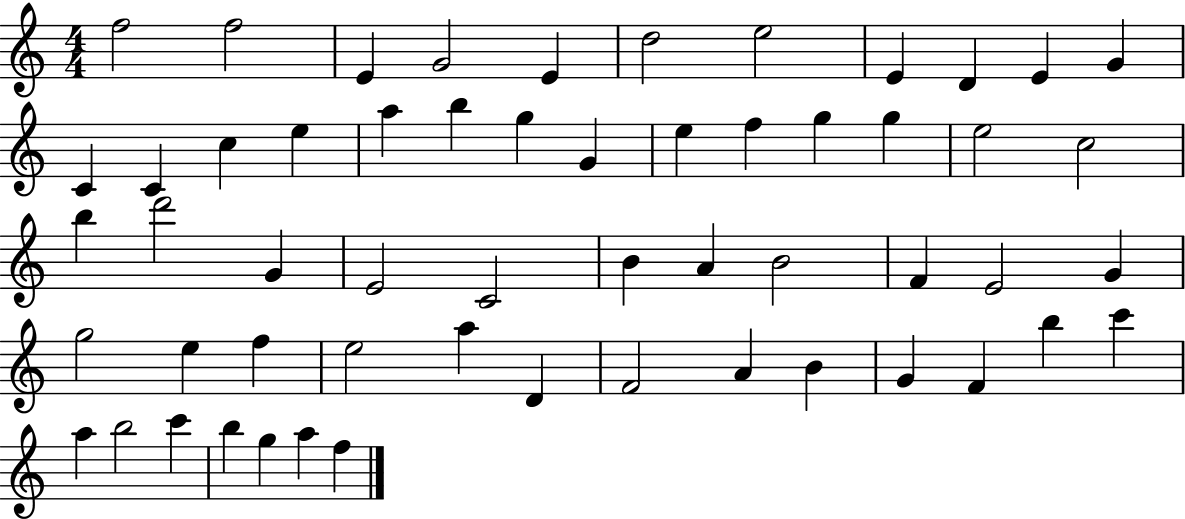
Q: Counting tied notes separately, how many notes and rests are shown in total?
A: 56